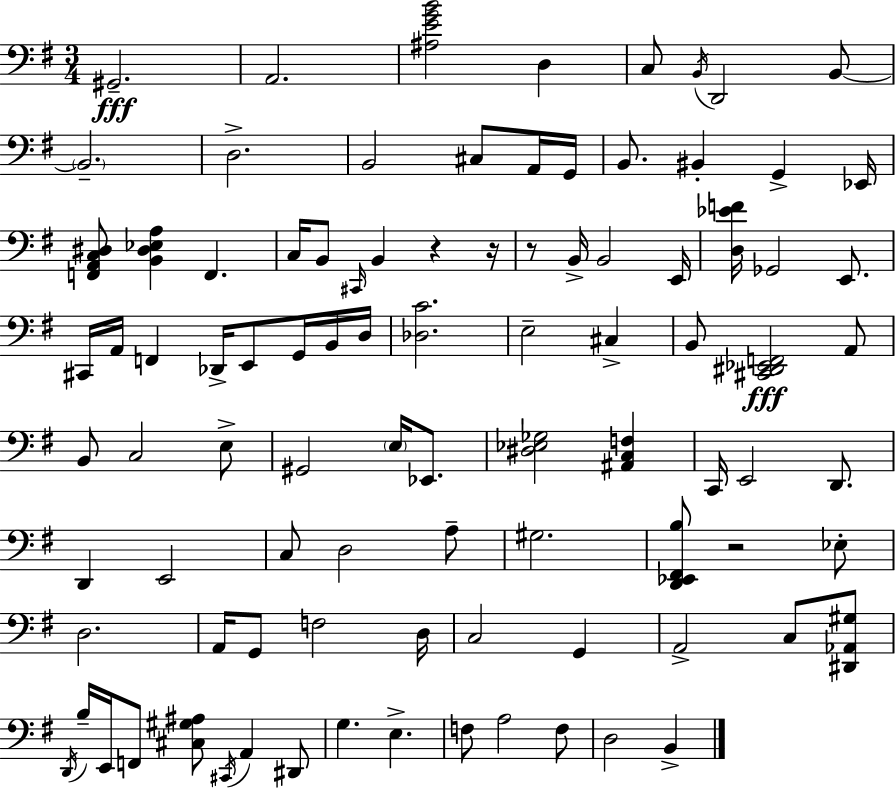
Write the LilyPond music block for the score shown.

{
  \clef bass
  \numericTimeSignature
  \time 3/4
  \key e \minor
  gis,2.--\fff | a,2. | <ais e' g' b'>2 d4 | c8 \acciaccatura { b,16 } d,2 b,8~ | \break \parenthesize b,2.-- | d2.-> | b,2 cis8 a,16 g,16 | b,8. bis,4-. g,4-> ees,16 | \break <f, a, c dis>8 <b, dis ees a>4 f,4. | c16 b,8 \grace { cis,16 } b,4 r4 r16 | r8 b,16-> b,2 e,16 | <d ees' f'>16 ges,2 e,8. | \break cis,16 a,16 f,4 des,16-> e,8 g,16 b,16 d16 | <des c'>2. | e2-- cis4-> | b,8 <cis, dis, ees, f,>2\fff a,8 | \break b,8 c2 e8-> | gis,2 \parenthesize e16 ees,8. | <dis ees ges>2 <ais, c f>4 | c,16 e,2 d,8. | \break d,4 e,2 | c8 d2 a8-- | gis2. | <d, ees, fis, b>8 r2 ees8-. | \break d2. | a,16 g,8 f2 d16 | c2 g,4 | a,2-> c8 <dis, aes, gis>8 | \break \acciaccatura { d,16 } b16-- e,16 f,8 <cis gis ais>8 \acciaccatura { cis,16 } a,4 dis,8 | g4. e4.-> | f8 a2 f8 | d2 b,4-> | \break \bar "|."
}